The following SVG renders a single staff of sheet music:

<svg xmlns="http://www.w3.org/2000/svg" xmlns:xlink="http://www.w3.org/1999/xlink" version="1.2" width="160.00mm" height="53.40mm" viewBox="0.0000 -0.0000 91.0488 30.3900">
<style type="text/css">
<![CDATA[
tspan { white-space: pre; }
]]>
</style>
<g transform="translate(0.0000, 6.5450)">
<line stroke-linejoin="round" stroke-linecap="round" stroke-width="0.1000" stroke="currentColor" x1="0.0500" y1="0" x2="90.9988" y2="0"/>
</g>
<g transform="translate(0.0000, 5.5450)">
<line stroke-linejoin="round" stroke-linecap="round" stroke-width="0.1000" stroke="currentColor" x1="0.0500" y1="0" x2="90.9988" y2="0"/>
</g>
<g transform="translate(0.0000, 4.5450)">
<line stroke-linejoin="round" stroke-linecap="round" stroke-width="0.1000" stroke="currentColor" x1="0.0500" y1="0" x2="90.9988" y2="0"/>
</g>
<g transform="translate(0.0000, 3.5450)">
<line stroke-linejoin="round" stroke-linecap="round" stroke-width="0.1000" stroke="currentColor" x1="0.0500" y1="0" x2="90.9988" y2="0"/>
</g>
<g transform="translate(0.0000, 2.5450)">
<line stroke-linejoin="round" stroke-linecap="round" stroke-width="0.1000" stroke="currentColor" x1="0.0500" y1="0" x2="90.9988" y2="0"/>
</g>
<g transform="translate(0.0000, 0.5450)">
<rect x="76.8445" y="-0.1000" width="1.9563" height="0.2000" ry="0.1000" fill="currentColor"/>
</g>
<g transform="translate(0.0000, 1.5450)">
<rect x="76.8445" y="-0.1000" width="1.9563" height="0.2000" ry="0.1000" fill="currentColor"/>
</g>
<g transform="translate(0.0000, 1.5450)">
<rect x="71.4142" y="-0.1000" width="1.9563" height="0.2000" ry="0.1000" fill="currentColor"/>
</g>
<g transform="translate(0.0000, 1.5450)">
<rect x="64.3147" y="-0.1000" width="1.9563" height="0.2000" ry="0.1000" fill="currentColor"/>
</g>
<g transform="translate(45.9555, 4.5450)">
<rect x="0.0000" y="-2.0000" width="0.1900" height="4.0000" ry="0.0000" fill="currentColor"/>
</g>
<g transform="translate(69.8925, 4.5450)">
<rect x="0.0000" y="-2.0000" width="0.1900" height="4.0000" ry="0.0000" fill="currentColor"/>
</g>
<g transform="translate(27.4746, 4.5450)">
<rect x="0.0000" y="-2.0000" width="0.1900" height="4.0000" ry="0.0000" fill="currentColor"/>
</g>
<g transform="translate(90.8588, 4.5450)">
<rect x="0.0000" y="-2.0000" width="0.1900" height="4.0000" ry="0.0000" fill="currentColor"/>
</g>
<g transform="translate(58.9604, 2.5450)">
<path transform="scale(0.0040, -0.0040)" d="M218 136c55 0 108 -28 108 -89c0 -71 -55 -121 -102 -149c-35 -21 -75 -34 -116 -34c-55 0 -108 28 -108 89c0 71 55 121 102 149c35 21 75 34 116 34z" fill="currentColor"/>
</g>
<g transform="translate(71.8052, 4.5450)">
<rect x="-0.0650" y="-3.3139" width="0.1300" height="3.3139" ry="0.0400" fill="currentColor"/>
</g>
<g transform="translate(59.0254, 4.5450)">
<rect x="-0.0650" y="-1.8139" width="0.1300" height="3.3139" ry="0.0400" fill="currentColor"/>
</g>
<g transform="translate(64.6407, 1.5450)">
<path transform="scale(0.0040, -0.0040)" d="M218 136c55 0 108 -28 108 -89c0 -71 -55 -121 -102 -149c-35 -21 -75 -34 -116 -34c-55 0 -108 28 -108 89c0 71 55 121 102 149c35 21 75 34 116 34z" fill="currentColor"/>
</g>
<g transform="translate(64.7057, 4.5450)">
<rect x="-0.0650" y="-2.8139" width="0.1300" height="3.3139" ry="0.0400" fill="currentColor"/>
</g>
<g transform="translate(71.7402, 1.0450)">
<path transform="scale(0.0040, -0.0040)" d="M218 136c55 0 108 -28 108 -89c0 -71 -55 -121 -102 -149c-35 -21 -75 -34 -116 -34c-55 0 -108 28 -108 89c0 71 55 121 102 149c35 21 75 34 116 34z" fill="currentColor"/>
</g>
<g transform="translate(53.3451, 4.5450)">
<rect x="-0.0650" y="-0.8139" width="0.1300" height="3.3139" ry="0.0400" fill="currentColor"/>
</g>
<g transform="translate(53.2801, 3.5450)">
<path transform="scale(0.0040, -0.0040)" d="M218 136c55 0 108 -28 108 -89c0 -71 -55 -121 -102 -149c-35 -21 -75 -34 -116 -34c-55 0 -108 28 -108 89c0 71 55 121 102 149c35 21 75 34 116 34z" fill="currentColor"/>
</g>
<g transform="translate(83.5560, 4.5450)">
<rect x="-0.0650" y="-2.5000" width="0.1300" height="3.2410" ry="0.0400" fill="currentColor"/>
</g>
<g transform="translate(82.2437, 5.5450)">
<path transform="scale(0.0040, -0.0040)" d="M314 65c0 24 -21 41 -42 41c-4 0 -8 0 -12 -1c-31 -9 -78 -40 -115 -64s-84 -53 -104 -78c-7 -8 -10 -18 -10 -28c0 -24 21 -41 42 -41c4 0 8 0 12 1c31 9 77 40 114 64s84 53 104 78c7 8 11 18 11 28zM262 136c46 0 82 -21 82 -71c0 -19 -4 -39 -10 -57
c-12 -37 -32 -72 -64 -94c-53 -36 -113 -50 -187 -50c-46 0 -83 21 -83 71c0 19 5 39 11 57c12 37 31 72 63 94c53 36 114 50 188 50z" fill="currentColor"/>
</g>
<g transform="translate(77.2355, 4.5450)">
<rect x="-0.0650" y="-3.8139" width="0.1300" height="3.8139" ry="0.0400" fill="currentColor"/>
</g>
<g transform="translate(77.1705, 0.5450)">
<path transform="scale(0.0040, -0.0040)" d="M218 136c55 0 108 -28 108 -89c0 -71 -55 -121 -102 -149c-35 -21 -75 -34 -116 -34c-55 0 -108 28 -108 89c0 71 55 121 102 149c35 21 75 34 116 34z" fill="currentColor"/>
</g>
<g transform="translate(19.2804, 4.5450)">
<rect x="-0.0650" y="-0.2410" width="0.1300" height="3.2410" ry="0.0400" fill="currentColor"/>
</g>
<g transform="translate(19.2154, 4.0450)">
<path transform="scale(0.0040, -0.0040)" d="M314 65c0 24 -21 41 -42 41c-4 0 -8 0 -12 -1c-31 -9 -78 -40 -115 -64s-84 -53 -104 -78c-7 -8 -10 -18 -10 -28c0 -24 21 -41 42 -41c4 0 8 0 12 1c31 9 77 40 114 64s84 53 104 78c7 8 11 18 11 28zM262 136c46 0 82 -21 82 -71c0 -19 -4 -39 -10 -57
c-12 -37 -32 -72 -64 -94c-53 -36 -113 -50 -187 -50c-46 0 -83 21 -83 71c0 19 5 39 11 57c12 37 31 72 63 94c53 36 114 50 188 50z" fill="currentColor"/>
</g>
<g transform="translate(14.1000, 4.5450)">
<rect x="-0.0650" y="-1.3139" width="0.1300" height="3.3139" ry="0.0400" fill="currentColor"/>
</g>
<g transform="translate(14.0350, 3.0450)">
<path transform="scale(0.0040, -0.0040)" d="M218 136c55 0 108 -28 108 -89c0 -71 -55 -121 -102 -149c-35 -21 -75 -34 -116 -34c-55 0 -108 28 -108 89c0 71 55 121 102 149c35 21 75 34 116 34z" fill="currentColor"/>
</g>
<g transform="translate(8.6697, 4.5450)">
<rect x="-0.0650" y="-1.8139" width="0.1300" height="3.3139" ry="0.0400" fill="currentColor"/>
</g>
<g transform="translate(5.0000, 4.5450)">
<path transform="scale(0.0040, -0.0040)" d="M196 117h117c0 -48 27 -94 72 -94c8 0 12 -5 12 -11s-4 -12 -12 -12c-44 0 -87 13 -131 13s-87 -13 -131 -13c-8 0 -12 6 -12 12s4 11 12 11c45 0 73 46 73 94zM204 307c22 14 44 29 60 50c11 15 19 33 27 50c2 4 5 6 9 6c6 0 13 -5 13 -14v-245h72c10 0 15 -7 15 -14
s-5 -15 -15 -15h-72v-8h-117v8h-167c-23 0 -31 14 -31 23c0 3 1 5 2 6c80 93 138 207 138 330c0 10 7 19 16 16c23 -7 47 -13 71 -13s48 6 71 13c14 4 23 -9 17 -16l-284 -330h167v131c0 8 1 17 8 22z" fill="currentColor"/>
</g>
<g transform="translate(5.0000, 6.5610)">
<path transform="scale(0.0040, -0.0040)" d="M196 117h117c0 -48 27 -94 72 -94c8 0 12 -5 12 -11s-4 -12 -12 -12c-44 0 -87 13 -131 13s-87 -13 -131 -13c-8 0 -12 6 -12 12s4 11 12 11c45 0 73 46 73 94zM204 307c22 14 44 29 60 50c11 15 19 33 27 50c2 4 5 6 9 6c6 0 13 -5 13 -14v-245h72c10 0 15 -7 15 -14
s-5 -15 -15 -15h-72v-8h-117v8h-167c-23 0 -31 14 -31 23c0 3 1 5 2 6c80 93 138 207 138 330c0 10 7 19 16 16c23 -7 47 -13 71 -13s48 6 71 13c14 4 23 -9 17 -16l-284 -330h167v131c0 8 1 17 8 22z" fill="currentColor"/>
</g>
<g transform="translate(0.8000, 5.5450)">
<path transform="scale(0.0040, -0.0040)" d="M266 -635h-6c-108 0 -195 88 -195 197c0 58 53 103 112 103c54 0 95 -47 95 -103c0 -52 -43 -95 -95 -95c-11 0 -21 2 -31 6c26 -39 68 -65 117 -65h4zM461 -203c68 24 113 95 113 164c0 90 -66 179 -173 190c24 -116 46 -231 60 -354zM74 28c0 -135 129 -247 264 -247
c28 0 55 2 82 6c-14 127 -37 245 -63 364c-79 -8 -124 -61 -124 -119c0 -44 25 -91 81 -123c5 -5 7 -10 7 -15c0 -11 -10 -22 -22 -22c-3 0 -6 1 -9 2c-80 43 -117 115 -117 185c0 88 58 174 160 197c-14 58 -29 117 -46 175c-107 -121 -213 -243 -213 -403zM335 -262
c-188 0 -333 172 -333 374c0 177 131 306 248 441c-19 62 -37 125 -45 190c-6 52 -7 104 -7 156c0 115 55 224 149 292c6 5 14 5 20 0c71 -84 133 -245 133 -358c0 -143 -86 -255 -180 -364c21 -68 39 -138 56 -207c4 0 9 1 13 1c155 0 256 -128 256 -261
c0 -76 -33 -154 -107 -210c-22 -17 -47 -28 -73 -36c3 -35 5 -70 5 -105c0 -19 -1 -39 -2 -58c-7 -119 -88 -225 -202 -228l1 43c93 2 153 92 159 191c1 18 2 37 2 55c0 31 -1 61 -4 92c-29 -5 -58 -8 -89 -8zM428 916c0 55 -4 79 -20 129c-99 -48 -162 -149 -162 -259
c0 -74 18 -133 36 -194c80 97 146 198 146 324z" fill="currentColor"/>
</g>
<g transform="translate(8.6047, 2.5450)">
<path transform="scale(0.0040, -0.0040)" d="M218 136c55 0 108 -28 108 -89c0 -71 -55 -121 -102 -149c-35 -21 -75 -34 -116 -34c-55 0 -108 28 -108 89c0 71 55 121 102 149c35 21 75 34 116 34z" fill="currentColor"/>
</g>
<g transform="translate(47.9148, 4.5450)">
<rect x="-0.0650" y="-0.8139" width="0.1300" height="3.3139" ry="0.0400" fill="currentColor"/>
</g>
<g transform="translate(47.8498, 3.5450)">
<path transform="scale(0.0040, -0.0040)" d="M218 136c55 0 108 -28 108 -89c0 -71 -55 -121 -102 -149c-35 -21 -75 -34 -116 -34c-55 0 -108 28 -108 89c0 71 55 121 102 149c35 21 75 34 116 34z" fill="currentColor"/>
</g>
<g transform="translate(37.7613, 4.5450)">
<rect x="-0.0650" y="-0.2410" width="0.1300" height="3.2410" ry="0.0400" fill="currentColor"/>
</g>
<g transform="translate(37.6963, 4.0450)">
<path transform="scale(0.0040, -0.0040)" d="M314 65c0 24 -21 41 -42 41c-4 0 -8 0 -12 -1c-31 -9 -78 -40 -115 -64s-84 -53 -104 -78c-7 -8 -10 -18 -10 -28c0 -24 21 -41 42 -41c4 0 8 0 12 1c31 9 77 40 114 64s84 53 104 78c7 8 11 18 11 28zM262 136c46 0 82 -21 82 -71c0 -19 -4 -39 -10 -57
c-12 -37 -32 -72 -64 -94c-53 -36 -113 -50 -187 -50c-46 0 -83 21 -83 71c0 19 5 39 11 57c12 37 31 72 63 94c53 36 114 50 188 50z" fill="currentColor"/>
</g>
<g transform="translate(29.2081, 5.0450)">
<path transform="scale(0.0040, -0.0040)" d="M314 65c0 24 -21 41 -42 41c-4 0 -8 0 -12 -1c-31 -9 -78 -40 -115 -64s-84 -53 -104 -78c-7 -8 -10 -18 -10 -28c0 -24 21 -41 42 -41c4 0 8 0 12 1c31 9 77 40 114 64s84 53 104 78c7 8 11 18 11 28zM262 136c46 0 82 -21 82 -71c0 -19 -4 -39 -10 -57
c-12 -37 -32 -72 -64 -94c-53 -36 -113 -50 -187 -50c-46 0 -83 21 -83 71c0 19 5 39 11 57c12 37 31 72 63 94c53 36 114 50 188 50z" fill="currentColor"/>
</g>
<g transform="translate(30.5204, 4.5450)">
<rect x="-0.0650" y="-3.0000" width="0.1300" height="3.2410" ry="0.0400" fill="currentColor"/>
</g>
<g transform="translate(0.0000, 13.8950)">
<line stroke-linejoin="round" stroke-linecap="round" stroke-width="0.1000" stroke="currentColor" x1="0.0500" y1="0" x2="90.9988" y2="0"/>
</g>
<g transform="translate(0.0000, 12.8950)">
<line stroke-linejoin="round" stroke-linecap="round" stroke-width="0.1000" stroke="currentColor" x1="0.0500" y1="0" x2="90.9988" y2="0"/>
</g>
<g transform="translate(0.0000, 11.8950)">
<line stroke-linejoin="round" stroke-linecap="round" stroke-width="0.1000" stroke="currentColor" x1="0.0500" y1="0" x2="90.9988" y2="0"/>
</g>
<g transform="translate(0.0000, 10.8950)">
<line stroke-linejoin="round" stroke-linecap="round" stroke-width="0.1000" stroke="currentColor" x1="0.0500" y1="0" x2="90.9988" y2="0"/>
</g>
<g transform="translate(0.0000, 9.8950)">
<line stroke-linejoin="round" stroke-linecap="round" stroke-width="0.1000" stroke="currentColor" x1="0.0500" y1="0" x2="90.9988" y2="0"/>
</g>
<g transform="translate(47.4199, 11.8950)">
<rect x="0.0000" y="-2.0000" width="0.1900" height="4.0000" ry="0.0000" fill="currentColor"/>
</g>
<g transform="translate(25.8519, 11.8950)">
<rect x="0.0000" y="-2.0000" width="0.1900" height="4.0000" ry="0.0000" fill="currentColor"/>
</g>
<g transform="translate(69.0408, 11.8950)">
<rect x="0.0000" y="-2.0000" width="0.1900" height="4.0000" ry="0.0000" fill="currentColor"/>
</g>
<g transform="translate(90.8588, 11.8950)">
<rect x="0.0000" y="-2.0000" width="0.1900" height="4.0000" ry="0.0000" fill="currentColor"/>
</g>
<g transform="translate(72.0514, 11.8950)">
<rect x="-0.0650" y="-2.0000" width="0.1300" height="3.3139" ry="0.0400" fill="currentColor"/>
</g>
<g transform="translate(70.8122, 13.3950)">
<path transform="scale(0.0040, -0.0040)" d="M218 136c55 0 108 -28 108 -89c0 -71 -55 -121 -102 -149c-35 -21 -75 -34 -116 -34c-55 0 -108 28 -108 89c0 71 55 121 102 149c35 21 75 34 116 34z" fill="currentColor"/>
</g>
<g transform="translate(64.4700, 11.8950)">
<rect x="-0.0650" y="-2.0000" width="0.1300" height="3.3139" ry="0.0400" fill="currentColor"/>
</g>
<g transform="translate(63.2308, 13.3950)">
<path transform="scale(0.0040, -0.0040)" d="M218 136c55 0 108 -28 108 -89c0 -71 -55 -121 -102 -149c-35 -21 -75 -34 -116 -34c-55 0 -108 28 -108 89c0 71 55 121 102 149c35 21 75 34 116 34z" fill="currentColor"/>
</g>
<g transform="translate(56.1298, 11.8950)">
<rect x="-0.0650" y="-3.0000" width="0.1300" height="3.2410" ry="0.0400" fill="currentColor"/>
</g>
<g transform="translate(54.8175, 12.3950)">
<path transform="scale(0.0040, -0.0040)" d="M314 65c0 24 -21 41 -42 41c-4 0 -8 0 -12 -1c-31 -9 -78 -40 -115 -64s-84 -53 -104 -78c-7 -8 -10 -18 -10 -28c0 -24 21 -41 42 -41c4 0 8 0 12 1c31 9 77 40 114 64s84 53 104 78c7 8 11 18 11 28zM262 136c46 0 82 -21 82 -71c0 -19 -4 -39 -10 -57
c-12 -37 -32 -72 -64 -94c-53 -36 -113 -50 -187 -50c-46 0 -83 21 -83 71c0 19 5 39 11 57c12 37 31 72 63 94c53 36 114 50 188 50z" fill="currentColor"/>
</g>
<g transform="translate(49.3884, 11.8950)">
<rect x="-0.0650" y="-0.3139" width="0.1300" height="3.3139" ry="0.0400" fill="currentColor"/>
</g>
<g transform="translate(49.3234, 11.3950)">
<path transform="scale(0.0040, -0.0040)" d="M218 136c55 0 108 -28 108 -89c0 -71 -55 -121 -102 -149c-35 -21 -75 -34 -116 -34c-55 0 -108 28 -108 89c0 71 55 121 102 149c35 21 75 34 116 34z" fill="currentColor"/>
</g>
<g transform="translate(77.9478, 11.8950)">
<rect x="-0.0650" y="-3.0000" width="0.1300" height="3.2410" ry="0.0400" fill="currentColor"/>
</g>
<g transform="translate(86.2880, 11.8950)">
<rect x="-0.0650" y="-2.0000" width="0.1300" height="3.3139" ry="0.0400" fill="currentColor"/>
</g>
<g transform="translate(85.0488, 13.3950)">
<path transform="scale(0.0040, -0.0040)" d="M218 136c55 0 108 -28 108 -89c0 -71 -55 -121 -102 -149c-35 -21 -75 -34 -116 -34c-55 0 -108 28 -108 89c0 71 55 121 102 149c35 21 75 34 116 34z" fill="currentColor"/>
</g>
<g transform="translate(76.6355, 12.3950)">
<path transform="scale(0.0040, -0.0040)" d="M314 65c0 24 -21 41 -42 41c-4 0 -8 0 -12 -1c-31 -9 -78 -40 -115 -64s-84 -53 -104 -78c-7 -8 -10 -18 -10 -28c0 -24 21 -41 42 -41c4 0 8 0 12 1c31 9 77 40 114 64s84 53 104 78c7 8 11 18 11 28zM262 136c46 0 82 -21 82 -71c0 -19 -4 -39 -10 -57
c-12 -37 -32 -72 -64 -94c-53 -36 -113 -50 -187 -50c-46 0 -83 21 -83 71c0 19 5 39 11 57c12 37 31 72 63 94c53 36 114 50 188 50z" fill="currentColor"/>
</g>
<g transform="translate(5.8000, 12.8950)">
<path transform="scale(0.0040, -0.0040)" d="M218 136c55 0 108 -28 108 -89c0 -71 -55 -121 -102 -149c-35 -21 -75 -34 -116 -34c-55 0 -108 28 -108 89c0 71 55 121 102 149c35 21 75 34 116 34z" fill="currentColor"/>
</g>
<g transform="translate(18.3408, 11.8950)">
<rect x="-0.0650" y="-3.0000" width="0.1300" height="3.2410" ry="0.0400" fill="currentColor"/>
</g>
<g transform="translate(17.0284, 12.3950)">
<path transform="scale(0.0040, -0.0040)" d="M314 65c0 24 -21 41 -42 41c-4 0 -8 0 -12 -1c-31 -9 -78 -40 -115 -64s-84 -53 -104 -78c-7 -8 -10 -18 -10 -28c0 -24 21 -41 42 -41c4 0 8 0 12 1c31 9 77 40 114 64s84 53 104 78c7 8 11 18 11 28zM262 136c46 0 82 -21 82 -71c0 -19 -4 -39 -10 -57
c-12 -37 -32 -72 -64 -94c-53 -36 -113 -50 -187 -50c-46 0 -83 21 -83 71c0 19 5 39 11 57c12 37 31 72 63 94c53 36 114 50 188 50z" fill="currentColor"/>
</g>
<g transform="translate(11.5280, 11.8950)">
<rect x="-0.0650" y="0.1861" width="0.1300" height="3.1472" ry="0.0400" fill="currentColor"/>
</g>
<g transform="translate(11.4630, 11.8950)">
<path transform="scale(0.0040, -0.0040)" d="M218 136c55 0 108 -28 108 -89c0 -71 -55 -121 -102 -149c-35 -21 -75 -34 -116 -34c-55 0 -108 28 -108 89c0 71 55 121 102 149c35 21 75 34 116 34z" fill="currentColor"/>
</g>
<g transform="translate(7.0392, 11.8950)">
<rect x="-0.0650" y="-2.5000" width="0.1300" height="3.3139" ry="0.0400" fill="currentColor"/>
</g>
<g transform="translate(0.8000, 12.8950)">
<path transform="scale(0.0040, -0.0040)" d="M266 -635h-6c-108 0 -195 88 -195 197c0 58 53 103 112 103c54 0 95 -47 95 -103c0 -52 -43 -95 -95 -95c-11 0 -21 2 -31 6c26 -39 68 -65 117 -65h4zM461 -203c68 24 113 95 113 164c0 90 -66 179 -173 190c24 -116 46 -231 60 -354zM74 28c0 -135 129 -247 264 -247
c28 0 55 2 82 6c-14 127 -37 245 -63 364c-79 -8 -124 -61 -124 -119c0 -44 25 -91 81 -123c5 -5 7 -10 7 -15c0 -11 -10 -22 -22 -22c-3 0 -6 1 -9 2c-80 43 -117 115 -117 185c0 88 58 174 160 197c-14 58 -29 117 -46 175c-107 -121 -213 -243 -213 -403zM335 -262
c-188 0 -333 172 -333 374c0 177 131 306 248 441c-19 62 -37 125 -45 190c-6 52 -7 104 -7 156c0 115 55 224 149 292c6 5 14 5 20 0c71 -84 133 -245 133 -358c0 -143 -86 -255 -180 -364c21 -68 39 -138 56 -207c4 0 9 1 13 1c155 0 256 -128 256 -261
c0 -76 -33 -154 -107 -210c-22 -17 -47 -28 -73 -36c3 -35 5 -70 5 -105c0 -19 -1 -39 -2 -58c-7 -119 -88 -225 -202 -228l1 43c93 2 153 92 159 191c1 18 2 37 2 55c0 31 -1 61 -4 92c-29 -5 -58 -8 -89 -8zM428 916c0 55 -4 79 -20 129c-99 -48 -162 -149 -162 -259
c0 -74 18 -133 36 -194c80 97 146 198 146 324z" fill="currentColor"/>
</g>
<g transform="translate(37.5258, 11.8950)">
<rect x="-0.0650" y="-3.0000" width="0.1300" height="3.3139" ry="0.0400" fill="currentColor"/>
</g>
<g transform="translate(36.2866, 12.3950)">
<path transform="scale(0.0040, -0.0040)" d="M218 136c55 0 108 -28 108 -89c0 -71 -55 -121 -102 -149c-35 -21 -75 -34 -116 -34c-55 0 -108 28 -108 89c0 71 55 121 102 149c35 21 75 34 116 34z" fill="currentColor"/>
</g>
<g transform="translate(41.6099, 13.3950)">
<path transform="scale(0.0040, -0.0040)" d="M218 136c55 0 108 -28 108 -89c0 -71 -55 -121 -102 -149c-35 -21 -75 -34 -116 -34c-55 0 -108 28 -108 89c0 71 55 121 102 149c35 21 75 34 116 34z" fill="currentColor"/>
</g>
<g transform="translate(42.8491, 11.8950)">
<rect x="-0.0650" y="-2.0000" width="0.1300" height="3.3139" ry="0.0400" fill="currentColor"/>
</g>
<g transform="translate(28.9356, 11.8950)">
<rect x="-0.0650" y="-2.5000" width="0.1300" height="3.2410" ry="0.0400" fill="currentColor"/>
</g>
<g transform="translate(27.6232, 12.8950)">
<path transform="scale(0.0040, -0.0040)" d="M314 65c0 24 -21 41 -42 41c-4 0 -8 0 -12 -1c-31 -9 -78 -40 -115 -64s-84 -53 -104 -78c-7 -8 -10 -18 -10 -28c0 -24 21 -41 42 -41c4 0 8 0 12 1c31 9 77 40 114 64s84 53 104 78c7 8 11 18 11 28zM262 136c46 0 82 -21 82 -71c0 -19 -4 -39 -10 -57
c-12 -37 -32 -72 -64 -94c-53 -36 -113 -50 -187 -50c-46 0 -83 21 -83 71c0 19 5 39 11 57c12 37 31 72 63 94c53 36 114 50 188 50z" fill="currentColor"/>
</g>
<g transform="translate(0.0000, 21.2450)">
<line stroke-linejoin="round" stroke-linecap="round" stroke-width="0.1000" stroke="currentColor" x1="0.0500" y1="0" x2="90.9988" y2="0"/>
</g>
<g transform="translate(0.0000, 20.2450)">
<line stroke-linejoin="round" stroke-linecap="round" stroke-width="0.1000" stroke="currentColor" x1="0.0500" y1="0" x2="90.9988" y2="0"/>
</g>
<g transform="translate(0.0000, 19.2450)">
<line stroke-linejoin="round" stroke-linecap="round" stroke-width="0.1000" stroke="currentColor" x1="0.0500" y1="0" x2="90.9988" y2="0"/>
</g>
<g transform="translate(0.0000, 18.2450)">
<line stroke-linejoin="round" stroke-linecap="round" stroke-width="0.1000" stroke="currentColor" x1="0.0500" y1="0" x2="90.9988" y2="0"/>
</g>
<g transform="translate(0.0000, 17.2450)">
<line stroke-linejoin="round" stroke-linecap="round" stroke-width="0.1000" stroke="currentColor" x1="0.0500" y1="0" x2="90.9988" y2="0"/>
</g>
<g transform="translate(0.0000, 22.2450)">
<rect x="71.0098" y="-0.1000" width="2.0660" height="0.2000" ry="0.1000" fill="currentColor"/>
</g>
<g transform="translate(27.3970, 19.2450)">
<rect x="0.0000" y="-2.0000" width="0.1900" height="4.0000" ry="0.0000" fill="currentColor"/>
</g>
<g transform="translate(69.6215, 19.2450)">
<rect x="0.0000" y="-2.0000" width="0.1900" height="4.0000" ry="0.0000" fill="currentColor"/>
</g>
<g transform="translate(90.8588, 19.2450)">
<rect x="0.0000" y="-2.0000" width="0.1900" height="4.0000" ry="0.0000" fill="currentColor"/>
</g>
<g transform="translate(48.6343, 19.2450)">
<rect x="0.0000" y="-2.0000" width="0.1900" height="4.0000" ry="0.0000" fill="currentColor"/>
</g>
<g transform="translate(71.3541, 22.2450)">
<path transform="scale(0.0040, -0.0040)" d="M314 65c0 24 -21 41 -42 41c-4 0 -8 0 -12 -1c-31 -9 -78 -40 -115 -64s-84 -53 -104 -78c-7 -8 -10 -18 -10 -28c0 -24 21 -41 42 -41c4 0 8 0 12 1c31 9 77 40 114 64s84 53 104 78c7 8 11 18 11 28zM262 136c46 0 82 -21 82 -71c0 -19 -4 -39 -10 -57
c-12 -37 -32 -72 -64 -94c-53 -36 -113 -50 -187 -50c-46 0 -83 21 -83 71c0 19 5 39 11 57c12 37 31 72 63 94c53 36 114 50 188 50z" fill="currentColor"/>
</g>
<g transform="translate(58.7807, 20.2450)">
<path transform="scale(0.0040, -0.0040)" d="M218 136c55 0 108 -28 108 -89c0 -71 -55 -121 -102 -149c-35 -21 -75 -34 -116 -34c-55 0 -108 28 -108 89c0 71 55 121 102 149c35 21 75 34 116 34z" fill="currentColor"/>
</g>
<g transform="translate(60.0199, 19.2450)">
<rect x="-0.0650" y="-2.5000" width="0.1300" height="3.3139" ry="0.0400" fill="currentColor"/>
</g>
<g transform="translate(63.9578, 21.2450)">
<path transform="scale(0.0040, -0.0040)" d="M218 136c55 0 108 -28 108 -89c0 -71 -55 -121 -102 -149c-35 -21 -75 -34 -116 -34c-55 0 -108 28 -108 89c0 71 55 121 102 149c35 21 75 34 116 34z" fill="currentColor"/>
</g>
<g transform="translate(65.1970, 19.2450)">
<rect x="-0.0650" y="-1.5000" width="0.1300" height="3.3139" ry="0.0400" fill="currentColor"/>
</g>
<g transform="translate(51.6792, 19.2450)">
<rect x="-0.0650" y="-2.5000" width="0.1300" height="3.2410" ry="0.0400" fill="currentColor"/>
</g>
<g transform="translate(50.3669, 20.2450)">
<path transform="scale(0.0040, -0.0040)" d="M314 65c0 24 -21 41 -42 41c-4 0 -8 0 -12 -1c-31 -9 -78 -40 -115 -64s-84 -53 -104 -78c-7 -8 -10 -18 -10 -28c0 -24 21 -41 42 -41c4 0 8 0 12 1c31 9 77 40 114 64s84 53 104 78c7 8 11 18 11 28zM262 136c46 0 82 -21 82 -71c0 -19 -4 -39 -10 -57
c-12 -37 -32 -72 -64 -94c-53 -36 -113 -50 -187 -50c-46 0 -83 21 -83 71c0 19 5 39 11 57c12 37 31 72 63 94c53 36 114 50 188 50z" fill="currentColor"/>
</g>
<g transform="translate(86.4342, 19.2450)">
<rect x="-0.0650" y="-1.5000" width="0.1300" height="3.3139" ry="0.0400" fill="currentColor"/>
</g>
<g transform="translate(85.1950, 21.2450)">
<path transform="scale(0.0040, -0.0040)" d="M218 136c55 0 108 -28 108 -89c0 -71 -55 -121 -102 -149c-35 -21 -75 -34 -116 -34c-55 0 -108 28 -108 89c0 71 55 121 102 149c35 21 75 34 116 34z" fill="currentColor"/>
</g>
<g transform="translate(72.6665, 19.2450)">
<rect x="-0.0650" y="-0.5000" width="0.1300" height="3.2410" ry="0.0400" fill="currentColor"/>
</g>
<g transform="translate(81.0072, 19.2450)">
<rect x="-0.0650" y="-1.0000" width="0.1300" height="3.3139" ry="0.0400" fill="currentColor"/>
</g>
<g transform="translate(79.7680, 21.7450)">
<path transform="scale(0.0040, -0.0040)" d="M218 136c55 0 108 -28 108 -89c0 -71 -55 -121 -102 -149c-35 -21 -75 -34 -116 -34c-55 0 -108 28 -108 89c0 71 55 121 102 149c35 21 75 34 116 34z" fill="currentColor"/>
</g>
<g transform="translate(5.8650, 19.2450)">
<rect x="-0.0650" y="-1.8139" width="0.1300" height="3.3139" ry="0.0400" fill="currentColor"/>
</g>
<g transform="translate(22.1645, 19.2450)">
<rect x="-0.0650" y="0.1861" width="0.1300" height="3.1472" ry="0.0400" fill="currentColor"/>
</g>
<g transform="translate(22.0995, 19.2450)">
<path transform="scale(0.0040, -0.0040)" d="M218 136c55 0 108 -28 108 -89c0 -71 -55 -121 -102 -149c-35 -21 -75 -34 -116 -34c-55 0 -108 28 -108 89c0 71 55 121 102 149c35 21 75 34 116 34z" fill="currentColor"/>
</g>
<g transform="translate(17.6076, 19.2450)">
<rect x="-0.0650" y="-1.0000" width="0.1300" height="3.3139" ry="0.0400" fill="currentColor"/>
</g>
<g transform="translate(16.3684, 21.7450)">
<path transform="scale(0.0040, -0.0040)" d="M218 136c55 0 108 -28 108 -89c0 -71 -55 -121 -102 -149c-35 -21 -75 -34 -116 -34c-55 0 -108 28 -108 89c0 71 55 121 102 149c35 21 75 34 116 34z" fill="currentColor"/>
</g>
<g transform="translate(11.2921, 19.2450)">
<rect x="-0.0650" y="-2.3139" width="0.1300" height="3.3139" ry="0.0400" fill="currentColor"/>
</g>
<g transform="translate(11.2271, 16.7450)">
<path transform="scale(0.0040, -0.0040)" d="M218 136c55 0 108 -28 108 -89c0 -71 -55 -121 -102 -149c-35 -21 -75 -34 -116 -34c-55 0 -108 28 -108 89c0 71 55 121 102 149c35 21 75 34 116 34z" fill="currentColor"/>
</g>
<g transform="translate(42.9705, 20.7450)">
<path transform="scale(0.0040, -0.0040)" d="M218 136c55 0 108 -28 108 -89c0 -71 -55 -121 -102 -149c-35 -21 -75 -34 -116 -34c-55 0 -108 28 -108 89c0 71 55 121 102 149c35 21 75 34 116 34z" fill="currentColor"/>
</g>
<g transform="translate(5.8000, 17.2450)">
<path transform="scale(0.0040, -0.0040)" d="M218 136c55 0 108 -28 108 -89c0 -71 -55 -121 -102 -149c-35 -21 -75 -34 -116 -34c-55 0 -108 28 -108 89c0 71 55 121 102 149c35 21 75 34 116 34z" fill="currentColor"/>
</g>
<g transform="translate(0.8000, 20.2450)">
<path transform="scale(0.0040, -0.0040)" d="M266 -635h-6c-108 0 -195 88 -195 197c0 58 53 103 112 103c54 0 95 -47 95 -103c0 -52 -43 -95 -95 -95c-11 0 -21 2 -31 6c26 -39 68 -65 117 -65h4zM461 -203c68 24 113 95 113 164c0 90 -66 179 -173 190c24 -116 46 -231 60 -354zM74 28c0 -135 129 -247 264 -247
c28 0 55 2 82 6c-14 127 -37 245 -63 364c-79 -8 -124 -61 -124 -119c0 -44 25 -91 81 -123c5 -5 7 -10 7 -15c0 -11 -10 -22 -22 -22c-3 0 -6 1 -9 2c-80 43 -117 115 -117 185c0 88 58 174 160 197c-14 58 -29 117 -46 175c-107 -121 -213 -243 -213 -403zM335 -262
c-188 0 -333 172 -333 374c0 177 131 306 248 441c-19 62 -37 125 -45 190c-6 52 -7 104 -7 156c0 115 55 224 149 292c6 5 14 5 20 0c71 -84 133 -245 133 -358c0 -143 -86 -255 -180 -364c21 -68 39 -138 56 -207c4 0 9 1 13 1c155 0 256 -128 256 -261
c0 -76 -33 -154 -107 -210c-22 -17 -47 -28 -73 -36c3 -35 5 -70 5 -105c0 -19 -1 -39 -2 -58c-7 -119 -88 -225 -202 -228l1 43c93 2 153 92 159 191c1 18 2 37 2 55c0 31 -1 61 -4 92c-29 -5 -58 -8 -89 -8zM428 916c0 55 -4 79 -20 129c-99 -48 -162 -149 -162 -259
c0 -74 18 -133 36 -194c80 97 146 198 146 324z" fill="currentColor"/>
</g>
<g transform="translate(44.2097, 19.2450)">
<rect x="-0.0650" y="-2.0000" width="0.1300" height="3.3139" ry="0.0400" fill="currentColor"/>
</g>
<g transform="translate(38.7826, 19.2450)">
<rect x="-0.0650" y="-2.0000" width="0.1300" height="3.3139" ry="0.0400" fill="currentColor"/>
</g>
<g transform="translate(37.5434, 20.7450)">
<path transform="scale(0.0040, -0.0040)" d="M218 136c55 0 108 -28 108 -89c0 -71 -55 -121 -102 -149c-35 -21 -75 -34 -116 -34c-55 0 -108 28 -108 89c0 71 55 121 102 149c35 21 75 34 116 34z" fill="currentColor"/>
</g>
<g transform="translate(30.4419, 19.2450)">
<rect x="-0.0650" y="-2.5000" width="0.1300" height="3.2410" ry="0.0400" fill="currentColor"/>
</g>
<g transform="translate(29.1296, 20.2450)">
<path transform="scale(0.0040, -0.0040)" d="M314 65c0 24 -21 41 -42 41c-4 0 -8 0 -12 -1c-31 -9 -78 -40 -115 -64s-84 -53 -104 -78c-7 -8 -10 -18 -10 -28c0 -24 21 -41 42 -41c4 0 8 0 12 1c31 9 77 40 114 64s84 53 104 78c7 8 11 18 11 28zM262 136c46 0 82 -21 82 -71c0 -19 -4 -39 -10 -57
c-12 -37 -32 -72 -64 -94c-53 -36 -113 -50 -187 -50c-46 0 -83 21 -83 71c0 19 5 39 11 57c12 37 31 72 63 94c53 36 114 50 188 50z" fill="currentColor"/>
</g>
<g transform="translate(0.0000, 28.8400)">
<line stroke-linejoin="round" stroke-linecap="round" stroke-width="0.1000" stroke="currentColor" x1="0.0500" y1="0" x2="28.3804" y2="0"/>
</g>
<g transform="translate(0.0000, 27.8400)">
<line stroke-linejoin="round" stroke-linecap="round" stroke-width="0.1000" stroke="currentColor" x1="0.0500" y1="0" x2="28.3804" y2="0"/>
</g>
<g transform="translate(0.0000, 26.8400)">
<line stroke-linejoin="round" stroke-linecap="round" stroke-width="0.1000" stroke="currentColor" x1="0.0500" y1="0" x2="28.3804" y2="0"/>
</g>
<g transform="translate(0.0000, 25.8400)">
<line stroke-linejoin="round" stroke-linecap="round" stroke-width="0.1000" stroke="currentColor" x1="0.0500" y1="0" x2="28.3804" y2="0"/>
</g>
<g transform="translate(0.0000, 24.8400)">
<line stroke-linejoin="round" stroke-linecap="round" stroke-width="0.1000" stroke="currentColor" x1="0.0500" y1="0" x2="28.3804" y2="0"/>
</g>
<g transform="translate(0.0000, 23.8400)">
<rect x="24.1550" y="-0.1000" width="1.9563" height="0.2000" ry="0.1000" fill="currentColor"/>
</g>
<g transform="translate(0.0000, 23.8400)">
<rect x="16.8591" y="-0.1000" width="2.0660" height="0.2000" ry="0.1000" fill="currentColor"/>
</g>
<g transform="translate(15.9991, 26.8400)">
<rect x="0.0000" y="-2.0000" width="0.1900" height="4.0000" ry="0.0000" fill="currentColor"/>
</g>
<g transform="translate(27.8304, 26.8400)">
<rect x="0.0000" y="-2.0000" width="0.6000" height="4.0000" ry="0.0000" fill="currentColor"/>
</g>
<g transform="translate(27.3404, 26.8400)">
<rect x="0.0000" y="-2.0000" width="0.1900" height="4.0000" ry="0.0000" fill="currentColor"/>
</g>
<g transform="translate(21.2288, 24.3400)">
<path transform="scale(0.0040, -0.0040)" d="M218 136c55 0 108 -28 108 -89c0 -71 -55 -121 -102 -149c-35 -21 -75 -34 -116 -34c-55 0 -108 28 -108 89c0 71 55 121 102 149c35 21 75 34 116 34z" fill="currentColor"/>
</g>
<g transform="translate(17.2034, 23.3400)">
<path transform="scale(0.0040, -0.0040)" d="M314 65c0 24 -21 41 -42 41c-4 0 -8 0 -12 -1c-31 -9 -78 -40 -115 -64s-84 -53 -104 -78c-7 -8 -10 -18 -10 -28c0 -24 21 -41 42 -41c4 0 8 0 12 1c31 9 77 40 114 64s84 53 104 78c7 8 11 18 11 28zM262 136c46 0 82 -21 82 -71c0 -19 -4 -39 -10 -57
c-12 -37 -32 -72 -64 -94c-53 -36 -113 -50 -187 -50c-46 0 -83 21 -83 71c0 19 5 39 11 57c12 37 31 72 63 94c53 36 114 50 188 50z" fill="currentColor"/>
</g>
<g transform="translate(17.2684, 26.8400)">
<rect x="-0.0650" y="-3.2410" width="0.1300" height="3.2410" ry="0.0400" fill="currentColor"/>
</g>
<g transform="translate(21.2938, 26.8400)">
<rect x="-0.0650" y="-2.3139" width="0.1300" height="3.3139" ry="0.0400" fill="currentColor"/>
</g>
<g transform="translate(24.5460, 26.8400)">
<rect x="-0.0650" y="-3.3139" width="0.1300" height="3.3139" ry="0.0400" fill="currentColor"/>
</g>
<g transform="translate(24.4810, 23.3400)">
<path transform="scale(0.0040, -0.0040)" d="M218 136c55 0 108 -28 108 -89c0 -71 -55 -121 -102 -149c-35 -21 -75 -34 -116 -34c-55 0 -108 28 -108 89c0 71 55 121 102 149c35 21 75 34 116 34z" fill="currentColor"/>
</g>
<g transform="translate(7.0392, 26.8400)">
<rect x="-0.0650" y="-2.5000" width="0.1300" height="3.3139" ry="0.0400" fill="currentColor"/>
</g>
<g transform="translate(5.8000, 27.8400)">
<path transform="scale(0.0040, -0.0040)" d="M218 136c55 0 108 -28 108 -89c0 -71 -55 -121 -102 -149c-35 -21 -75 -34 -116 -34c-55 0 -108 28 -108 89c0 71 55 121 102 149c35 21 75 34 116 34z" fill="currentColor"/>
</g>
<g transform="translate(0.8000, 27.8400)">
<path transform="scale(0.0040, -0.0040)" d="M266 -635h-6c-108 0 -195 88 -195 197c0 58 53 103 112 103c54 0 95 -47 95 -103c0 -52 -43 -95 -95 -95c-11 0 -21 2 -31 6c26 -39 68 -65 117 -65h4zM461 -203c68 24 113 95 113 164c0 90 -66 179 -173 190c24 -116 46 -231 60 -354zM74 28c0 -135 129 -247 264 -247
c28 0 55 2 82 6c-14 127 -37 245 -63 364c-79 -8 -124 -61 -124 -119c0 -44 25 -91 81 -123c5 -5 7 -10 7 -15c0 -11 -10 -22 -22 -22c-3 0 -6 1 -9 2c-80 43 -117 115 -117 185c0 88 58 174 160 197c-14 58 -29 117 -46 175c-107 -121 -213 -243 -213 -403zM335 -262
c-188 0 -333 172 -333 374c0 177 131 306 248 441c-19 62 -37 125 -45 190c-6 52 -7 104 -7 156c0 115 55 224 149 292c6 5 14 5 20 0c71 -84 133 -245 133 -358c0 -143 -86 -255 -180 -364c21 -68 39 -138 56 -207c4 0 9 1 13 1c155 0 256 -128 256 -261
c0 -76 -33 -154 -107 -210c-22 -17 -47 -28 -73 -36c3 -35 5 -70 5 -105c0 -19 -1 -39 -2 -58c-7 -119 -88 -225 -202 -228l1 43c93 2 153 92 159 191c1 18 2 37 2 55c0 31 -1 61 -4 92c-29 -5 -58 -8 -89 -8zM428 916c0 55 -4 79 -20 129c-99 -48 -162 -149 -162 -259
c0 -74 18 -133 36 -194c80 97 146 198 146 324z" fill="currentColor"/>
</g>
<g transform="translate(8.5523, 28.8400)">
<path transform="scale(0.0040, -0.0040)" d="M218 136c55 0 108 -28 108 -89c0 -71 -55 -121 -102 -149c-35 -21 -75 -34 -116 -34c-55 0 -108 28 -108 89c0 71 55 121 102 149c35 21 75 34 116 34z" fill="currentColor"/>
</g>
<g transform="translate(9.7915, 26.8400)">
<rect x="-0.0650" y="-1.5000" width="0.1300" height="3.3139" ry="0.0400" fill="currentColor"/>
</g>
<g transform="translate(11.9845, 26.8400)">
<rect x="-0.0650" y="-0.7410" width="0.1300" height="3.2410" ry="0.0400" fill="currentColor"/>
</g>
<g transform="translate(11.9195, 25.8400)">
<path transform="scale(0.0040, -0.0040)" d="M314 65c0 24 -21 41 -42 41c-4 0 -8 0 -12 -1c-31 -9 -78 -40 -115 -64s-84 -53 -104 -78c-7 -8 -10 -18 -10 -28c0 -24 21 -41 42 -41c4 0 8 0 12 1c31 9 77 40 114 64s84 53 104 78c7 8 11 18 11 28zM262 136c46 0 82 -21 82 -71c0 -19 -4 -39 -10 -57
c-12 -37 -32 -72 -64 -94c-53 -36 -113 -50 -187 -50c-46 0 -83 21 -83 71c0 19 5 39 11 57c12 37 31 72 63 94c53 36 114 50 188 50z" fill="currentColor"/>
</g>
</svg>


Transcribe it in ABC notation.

X:1
T:
M:4/4
L:1/8
K:C
f2 e2 c4 | A4 c4 | d2 d2 f2 a2 | b2 c'2 G4 |
G2 B2 A4 | G4 A2 F2 | c2 A4 F2 | F2 A4 F2 |
f2 g2 D2 B2 | G4 F2 F2 | G4 G2 E2 | C4 D2 E2 |
G2 E2 d4 | b4 g2 b2 |]